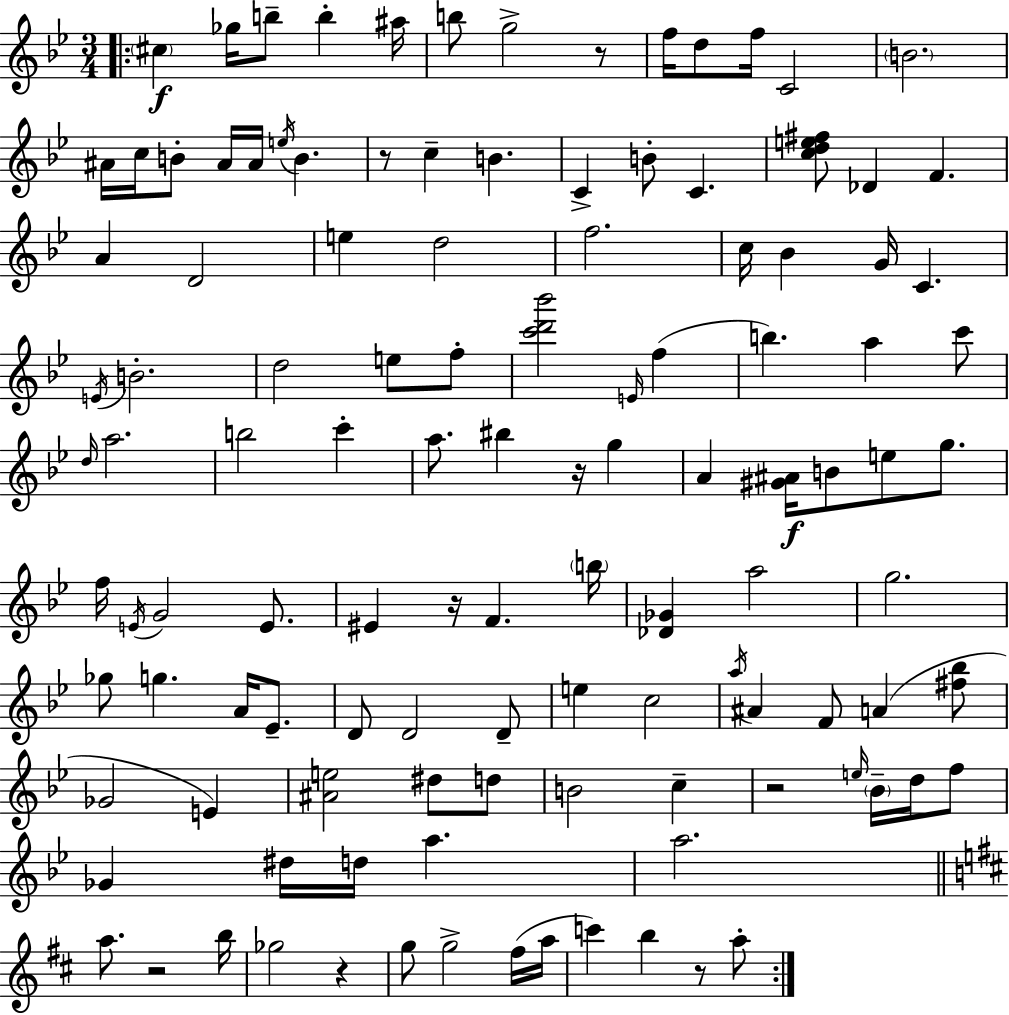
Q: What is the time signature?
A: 3/4